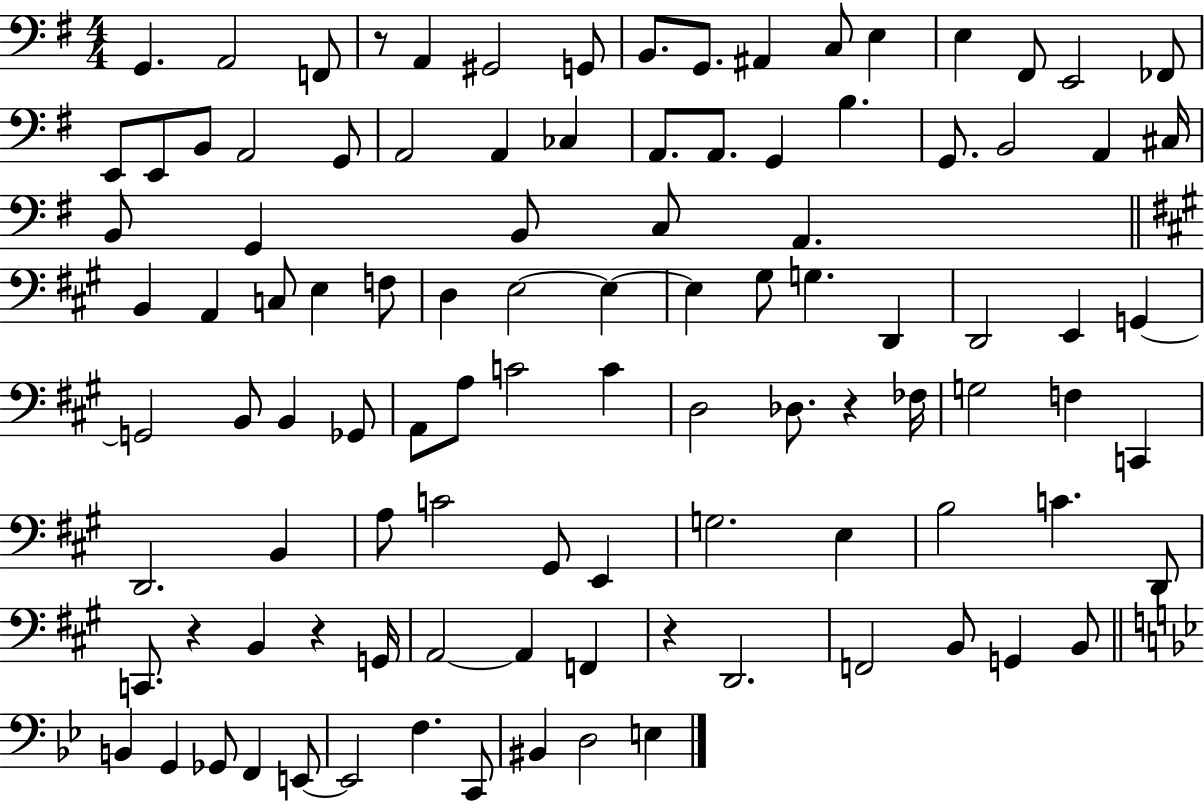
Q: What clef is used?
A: bass